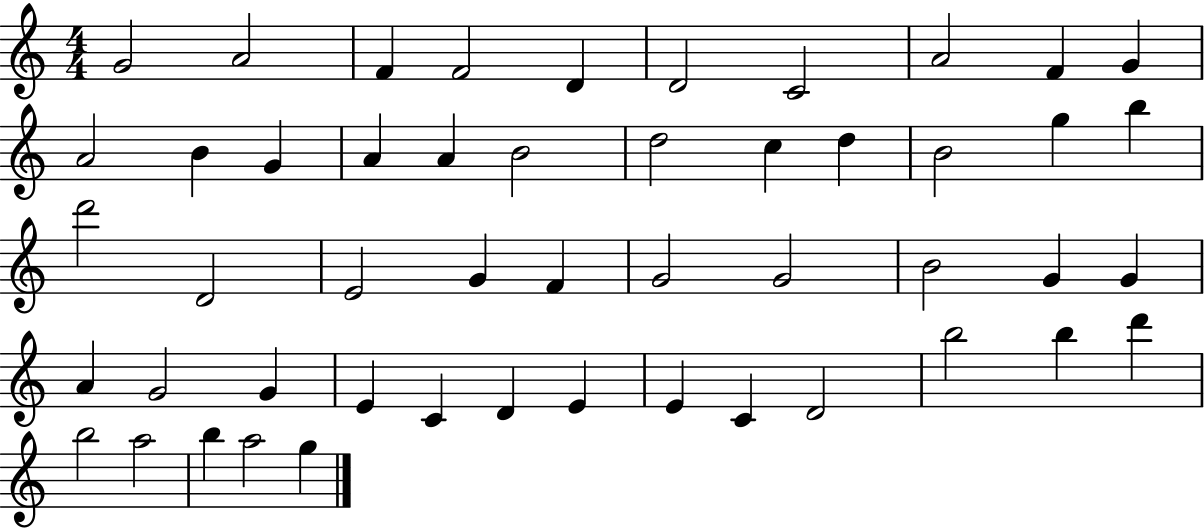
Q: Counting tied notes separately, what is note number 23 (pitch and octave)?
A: D6